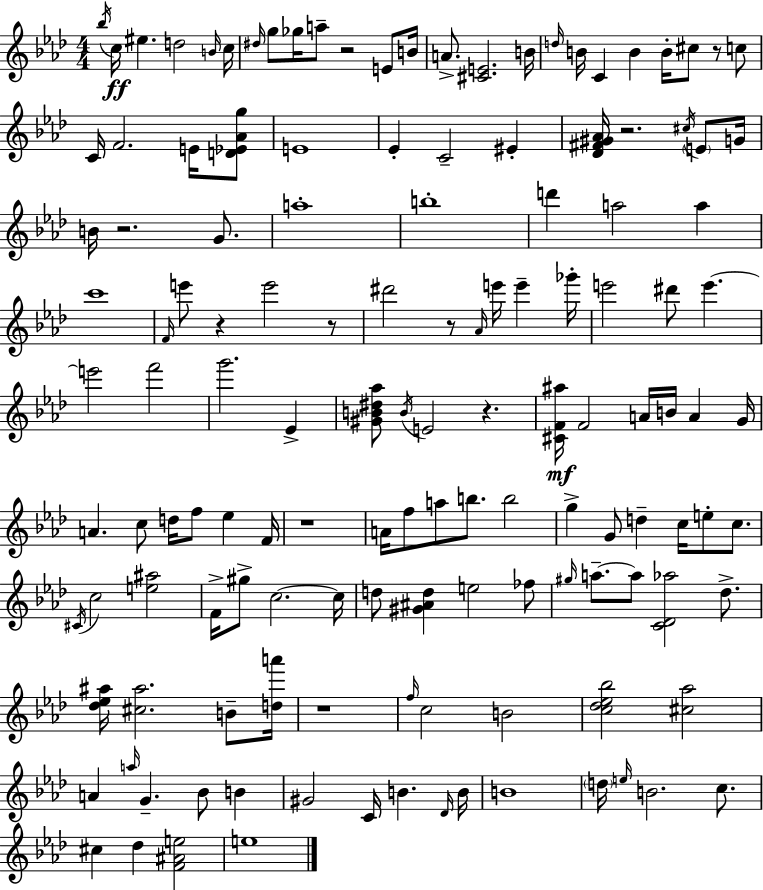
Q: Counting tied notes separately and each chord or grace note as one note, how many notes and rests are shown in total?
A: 137